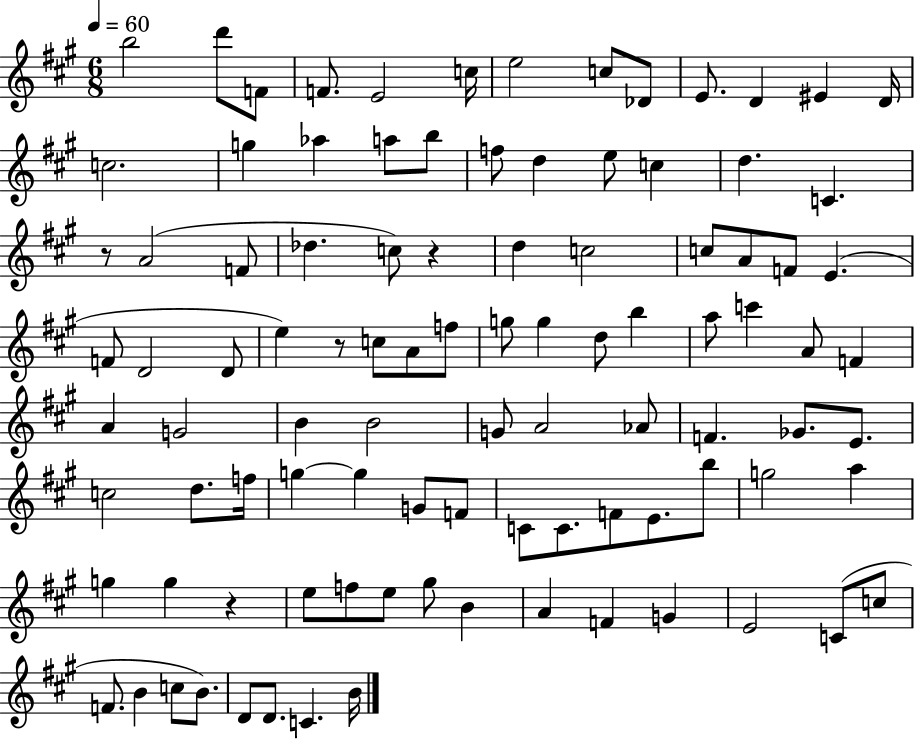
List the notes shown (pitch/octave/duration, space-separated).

B5/h D6/e F4/e F4/e. E4/h C5/s E5/h C5/e Db4/e E4/e. D4/q E#4/q D4/s C5/h. G5/q Ab5/q A5/e B5/e F5/e D5/q E5/e C5/q D5/q. C4/q. R/e A4/h F4/e Db5/q. C5/e R/q D5/q C5/h C5/e A4/e F4/e E4/q. F4/e D4/h D4/e E5/q R/e C5/e A4/e F5/e G5/e G5/q D5/e B5/q A5/e C6/q A4/e F4/q A4/q G4/h B4/q B4/h G4/e A4/h Ab4/e F4/q. Gb4/e. E4/e. C5/h D5/e. F5/s G5/q G5/q G4/e F4/e C4/e C4/e. F4/e E4/e. B5/e G5/h A5/q G5/q G5/q R/q E5/e F5/e E5/e G#5/e B4/q A4/q F4/q G4/q E4/h C4/e C5/e F4/e. B4/q C5/e B4/e. D4/e D4/e. C4/q. B4/s